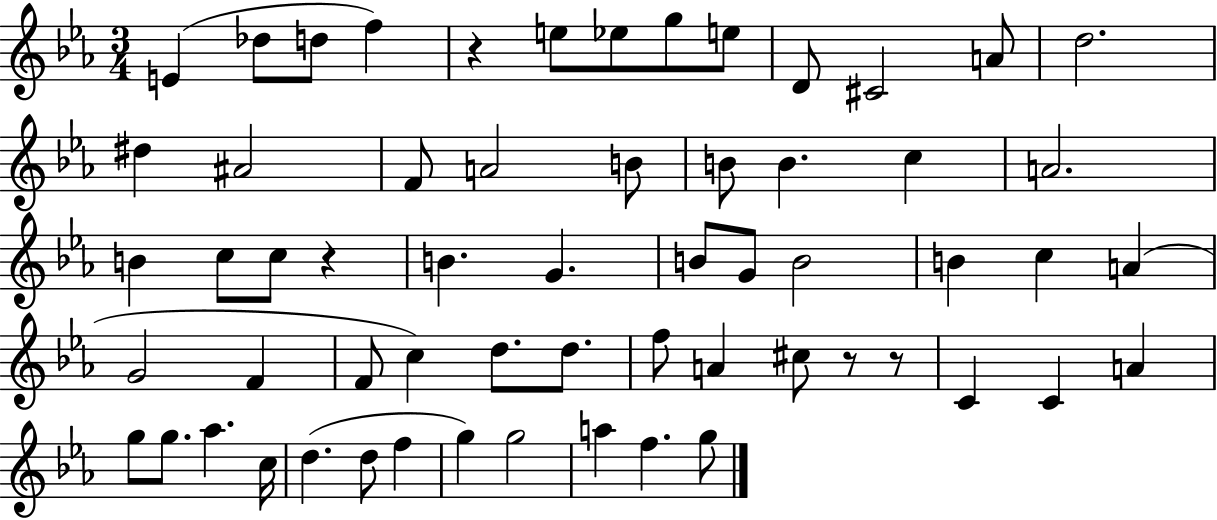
X:1
T:
M:3/4
L:1/8
K:Eb
(=E2 _d =d f2) | z2 =e _e g =e | D ^C4 =A | d6 |
^d2 ^A4 | F =A4 =B | =B =B3 c2 | =A6 |
=B2 c c z2 | =B3 G3 | =B G =B4 | =B2 c2 (=A2 |
G4 F2 | F c2) d3/2 d3/2 | f =A2 ^c z z | C2 C2 =A2 |
g g3/2 a3 c/2 | (d3 d f2 | g2) g4 | =a2 f3 g |]